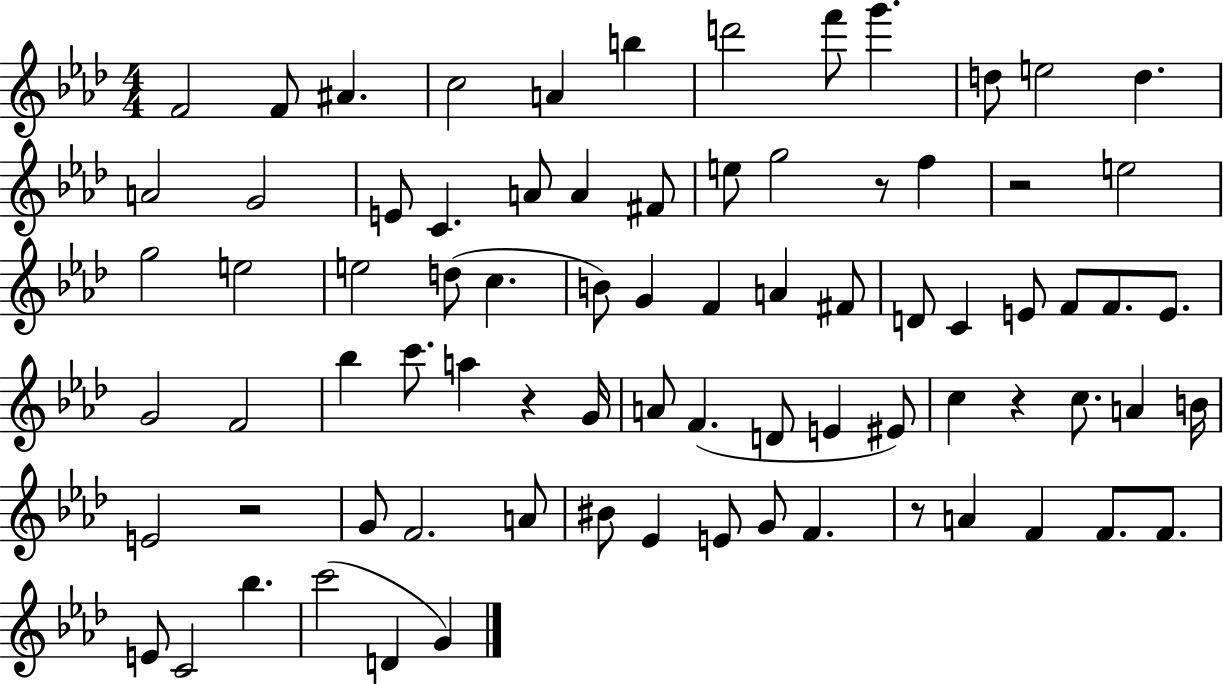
F4/h F4/e A#4/q. C5/h A4/q B5/q D6/h F6/e G6/q. D5/e E5/h D5/q. A4/h G4/h E4/e C4/q. A4/e A4/q F#4/e E5/e G5/h R/e F5/q R/h E5/h G5/h E5/h E5/h D5/e C5/q. B4/e G4/q F4/q A4/q F#4/e D4/e C4/q E4/e F4/e F4/e. E4/e. G4/h F4/h Bb5/q C6/e. A5/q R/q G4/s A4/e F4/q. D4/e E4/q E#4/e C5/q R/q C5/e. A4/q B4/s E4/h R/h G4/e F4/h. A4/e B#4/e Eb4/q E4/e G4/e F4/q. R/e A4/q F4/q F4/e. F4/e. E4/e C4/h Bb5/q. C6/h D4/q G4/q